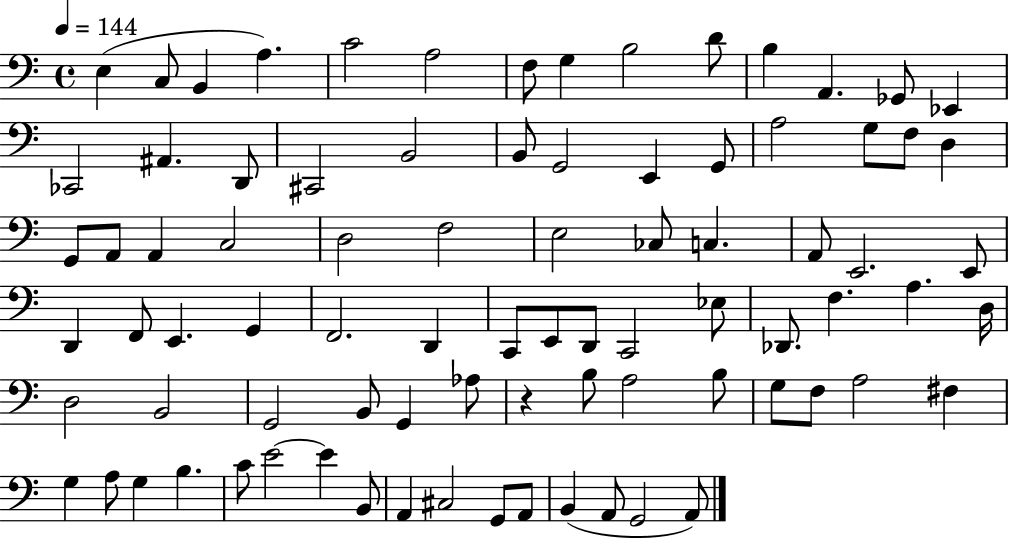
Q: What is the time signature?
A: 4/4